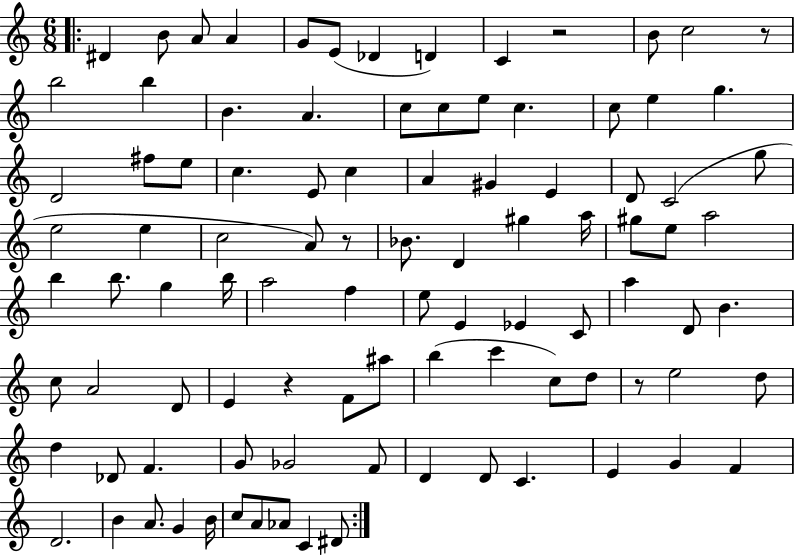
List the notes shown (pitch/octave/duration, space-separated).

D#4/q B4/e A4/e A4/q G4/e E4/e Db4/q D4/q C4/q R/h B4/e C5/h R/e B5/h B5/q B4/q. A4/q. C5/e C5/e E5/e C5/q. C5/e E5/q G5/q. D4/h F#5/e E5/e C5/q. E4/e C5/q A4/q G#4/q E4/q D4/e C4/h G5/e E5/h E5/q C5/h A4/e R/e Bb4/e. D4/q G#5/q A5/s G#5/e E5/e A5/h B5/q B5/e. G5/q B5/s A5/h F5/q E5/e E4/q Eb4/q C4/e A5/q D4/e B4/q. C5/e A4/h D4/e E4/q R/q F4/e A#5/e B5/q C6/q C5/e D5/e R/e E5/h D5/e D5/q Db4/e F4/q. G4/e Gb4/h F4/e D4/q D4/e C4/q. E4/q G4/q F4/q D4/h. B4/q A4/e. G4/q B4/s C5/e A4/e Ab4/e C4/q D#4/e